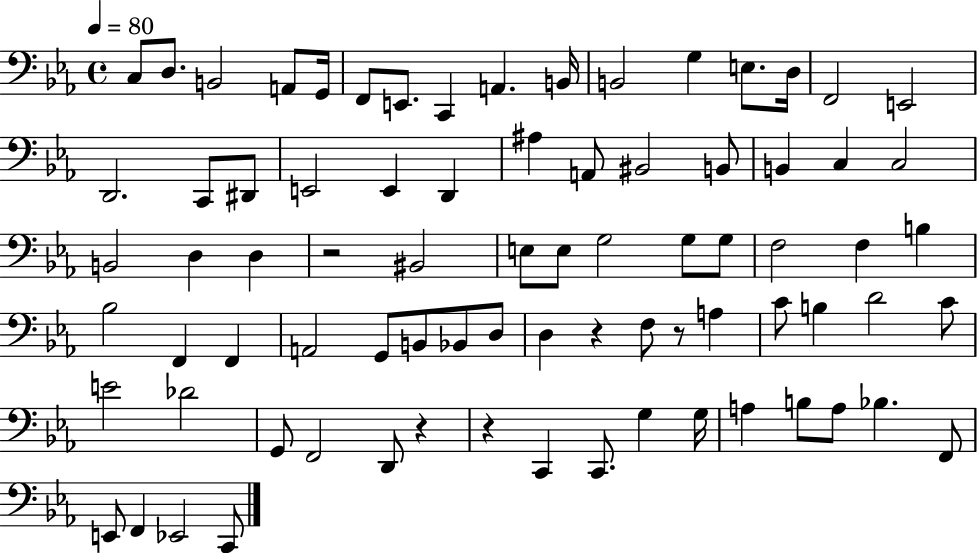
{
  \clef bass
  \time 4/4
  \defaultTimeSignature
  \key ees \major
  \tempo 4 = 80
  c8 d8. b,2 a,8 g,16 | f,8 e,8. c,4 a,4. b,16 | b,2 g4 e8. d16 | f,2 e,2 | \break d,2. c,8 dis,8 | e,2 e,4 d,4 | ais4 a,8 bis,2 b,8 | b,4 c4 c2 | \break b,2 d4 d4 | r2 bis,2 | e8 e8 g2 g8 g8 | f2 f4 b4 | \break bes2 f,4 f,4 | a,2 g,8 b,8 bes,8 d8 | d4 r4 f8 r8 a4 | c'8 b4 d'2 c'8 | \break e'2 des'2 | g,8 f,2 d,8 r4 | r4 c,4 c,8. g4 g16 | a4 b8 a8 bes4. f,8 | \break e,8 f,4 ees,2 c,8 | \bar "|."
}